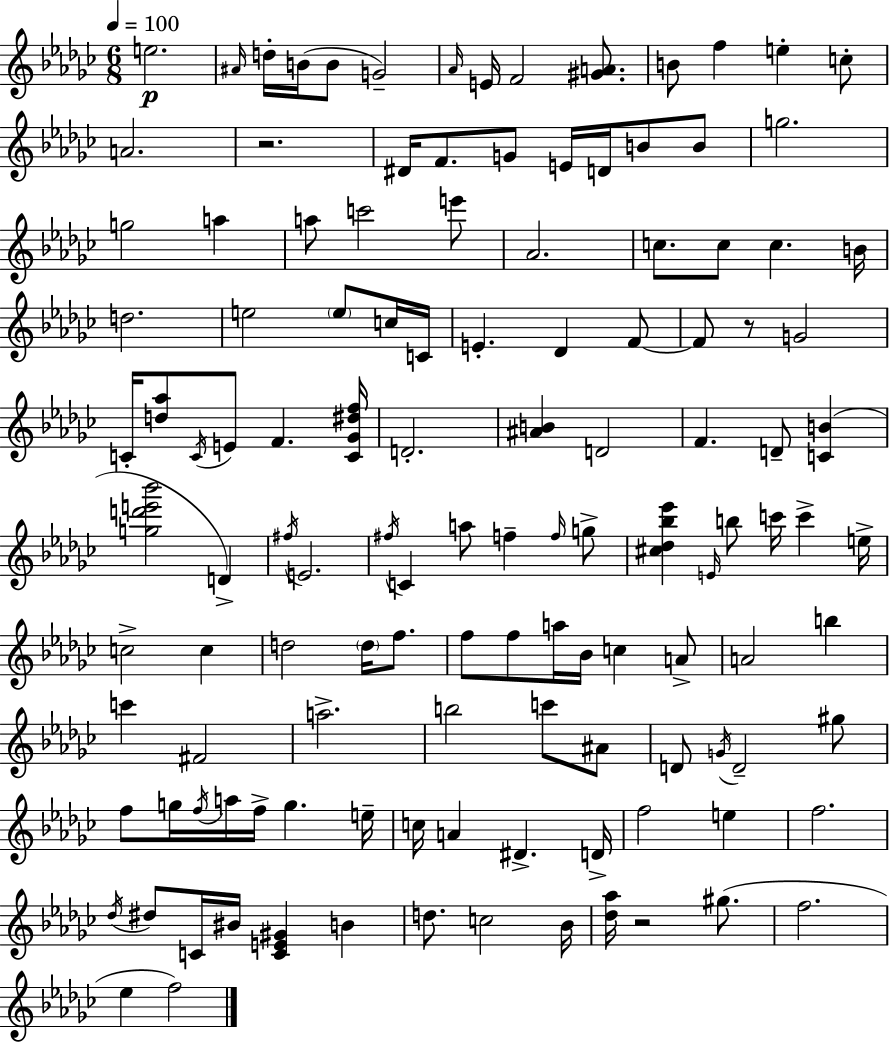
E5/h. {A#4/s} D5/s B4/s B4/e G4/h {Ab4/s} E4/s F4/h [G#4,A4]/e. B4/e F5/q E5/q C5/e A4/h. R/h. D#4/s F4/e. G4/e E4/s D4/s B4/e B4/e G5/h. G5/h A5/q A5/e C6/h E6/e Ab4/h. C5/e. C5/e C5/q. B4/s D5/h. E5/h E5/e C5/s C4/s E4/q. Db4/q F4/e F4/e R/e G4/h C4/s [D5,Ab5]/e {C4/s} E4/e F4/q. [C4,Gb4,D#5,F5]/s D4/h. [A#4,B4]/q D4/h F4/q. D4/e [C4,B4]/q [G5,D6,E6,Bb6]/h D4/q {F#5/s} E4/h. {F#5/s} C4/q A5/e F5/q {F5/s} G5/e [C#5,Db5,Bb5,Eb6]/q {E4/s} B5/e C6/s C6/q E5/s C5/h C5/q D5/h D5/s F5/e. F5/e F5/e A5/s Bb4/s C5/q A4/e A4/h B5/q C6/q F#4/h A5/h. B5/h C6/e A#4/e D4/e {G4/s} D4/h G#5/e F5/e G5/s {F5/s} A5/s F5/s G5/q. E5/s C5/s A4/q D#4/q. D4/s F5/h E5/q F5/h. {Db5/s} D#5/e C4/s B#4/s [C4,E4,G#4]/q B4/q D5/e. C5/h Bb4/s [Db5,Ab5]/s R/h G#5/e. F5/h. Eb5/q F5/h